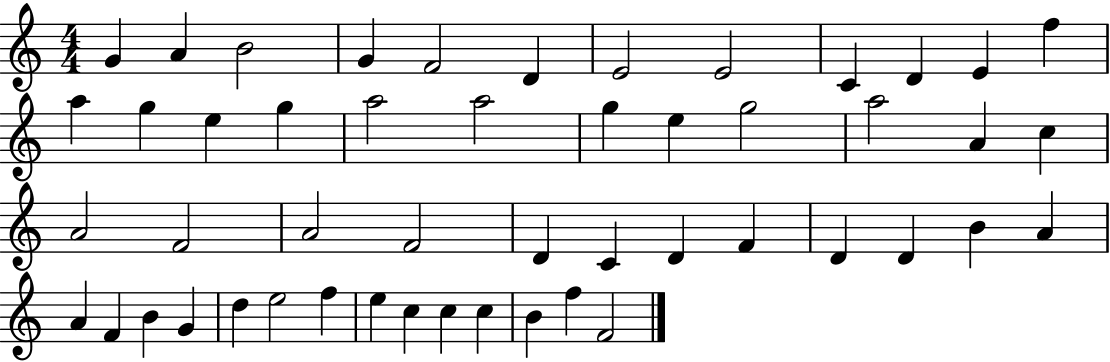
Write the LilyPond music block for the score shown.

{
  \clef treble
  \numericTimeSignature
  \time 4/4
  \key c \major
  g'4 a'4 b'2 | g'4 f'2 d'4 | e'2 e'2 | c'4 d'4 e'4 f''4 | \break a''4 g''4 e''4 g''4 | a''2 a''2 | g''4 e''4 g''2 | a''2 a'4 c''4 | \break a'2 f'2 | a'2 f'2 | d'4 c'4 d'4 f'4 | d'4 d'4 b'4 a'4 | \break a'4 f'4 b'4 g'4 | d''4 e''2 f''4 | e''4 c''4 c''4 c''4 | b'4 f''4 f'2 | \break \bar "|."
}